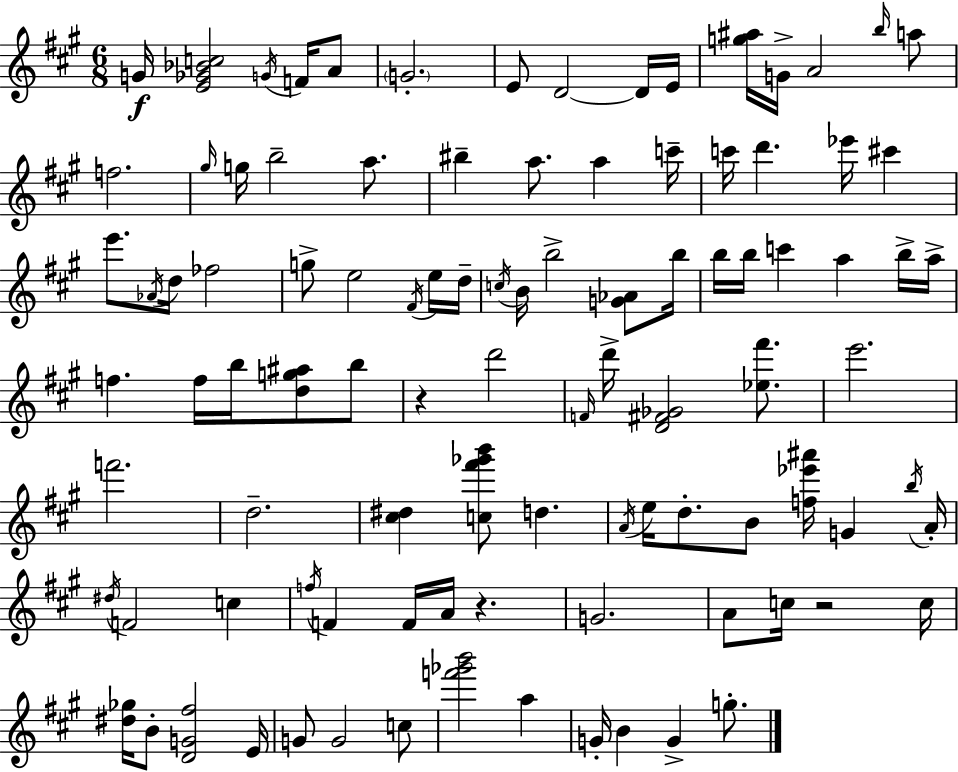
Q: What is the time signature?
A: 6/8